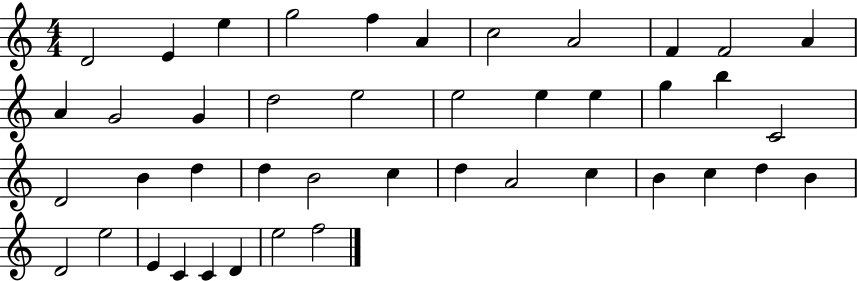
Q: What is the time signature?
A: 4/4